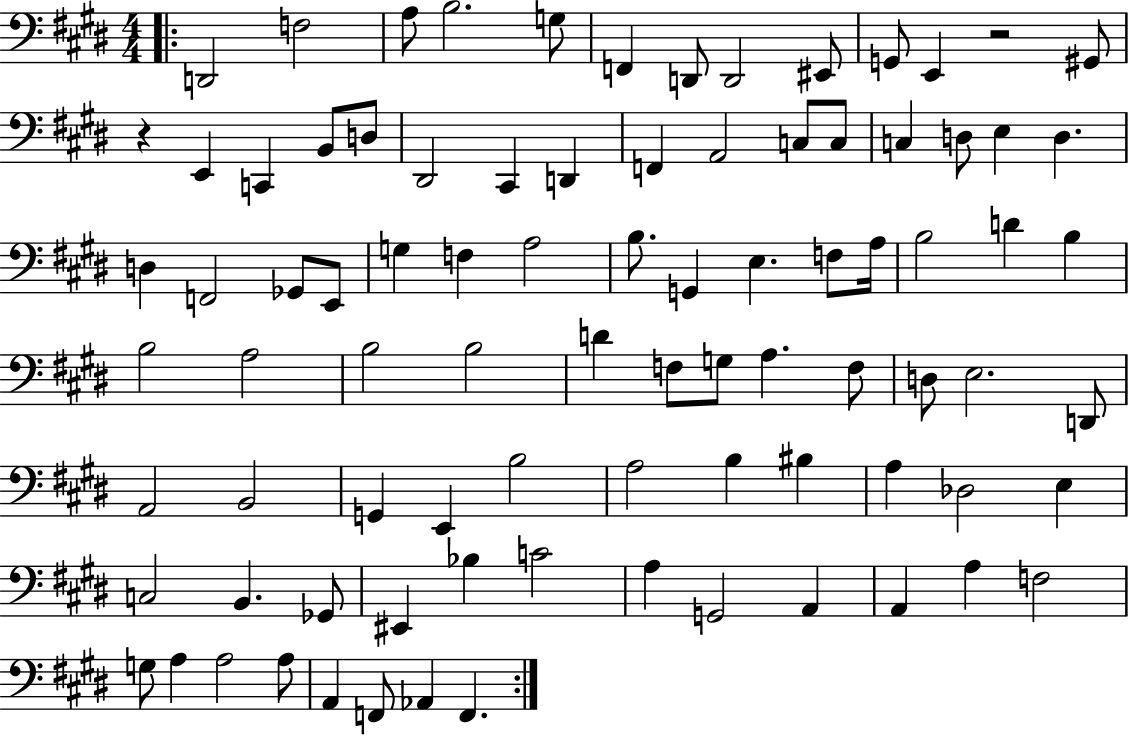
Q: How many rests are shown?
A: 2